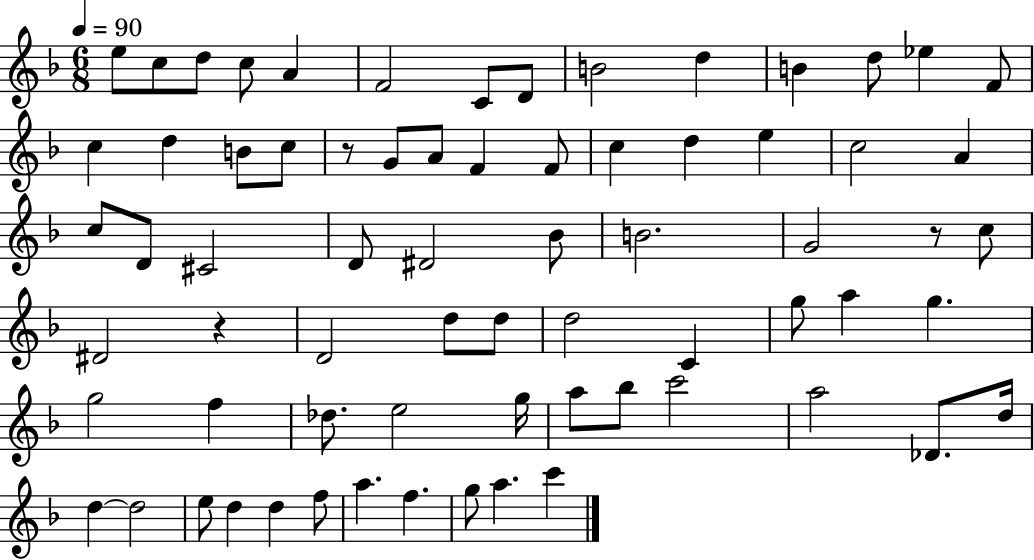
X:1
T:
M:6/8
L:1/8
Q:1/4=90
K:F
e c d c A2 | F4 C D | =B4 d2 | =B2 d _e2 F |
c2 d2 =B c | z G A F2 F | c2 d2 e2 | c4 A2 |
c D ^C4 | D ^D4 B | =B6 | G4 z c |
^D4 z2 | D4 d d | d4 C2 | g a2 g3 |
g4 f2 | _d3/2 e4 g/2 | a b c'4 | a4 _D3/2 =d/2 |
d2- d4 | e d2 d2 f | a3 f3 | g a3 c'2 |]